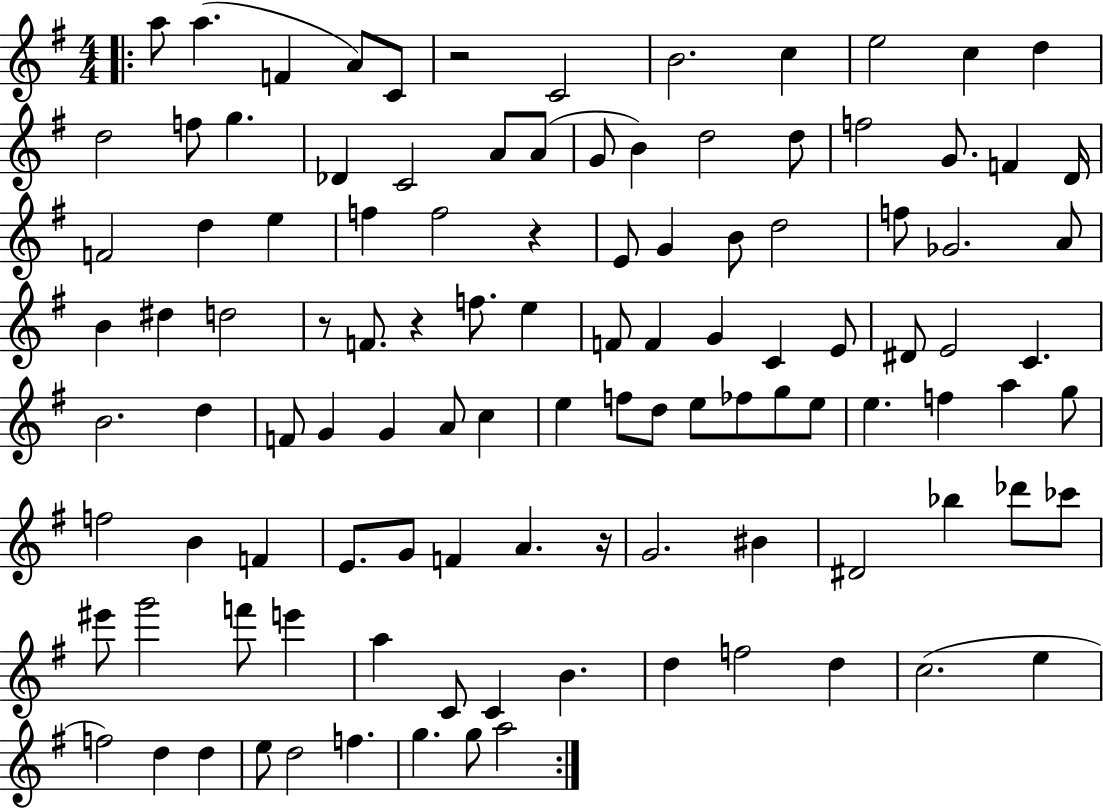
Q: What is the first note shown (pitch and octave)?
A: A5